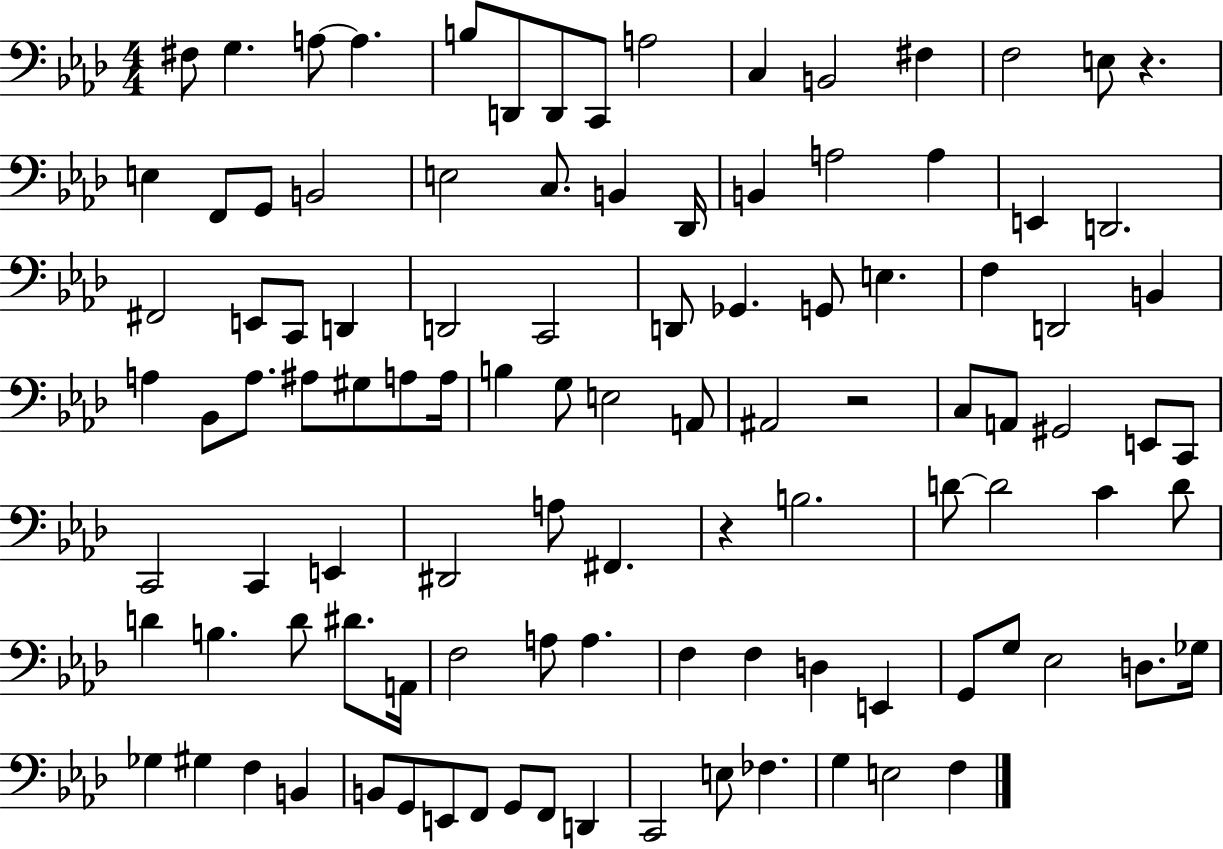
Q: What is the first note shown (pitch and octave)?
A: F#3